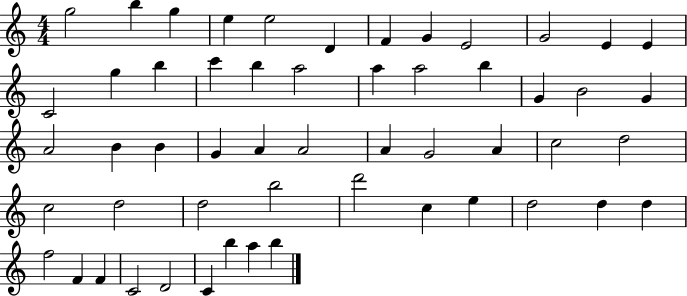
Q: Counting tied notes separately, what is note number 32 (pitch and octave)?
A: G4